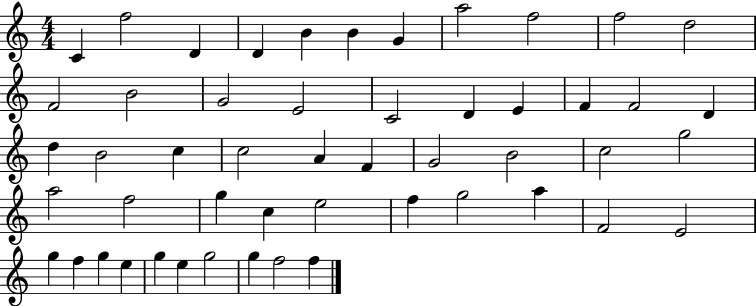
C4/q F5/h D4/q D4/q B4/q B4/q G4/q A5/h F5/h F5/h D5/h F4/h B4/h G4/h E4/h C4/h D4/q E4/q F4/q F4/h D4/q D5/q B4/h C5/q C5/h A4/q F4/q G4/h B4/h C5/h G5/h A5/h F5/h G5/q C5/q E5/h F5/q G5/h A5/q F4/h E4/h G5/q F5/q G5/q E5/q G5/q E5/q G5/h G5/q F5/h F5/q